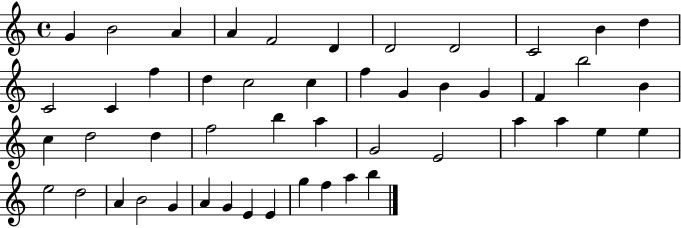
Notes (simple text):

G4/q B4/h A4/q A4/q F4/h D4/q D4/h D4/h C4/h B4/q D5/q C4/h C4/q F5/q D5/q C5/h C5/q F5/q G4/q B4/q G4/q F4/q B5/h B4/q C5/q D5/h D5/q F5/h B5/q A5/q G4/h E4/h A5/q A5/q E5/q E5/q E5/h D5/h A4/q B4/h G4/q A4/q G4/q E4/q E4/q G5/q F5/q A5/q B5/q